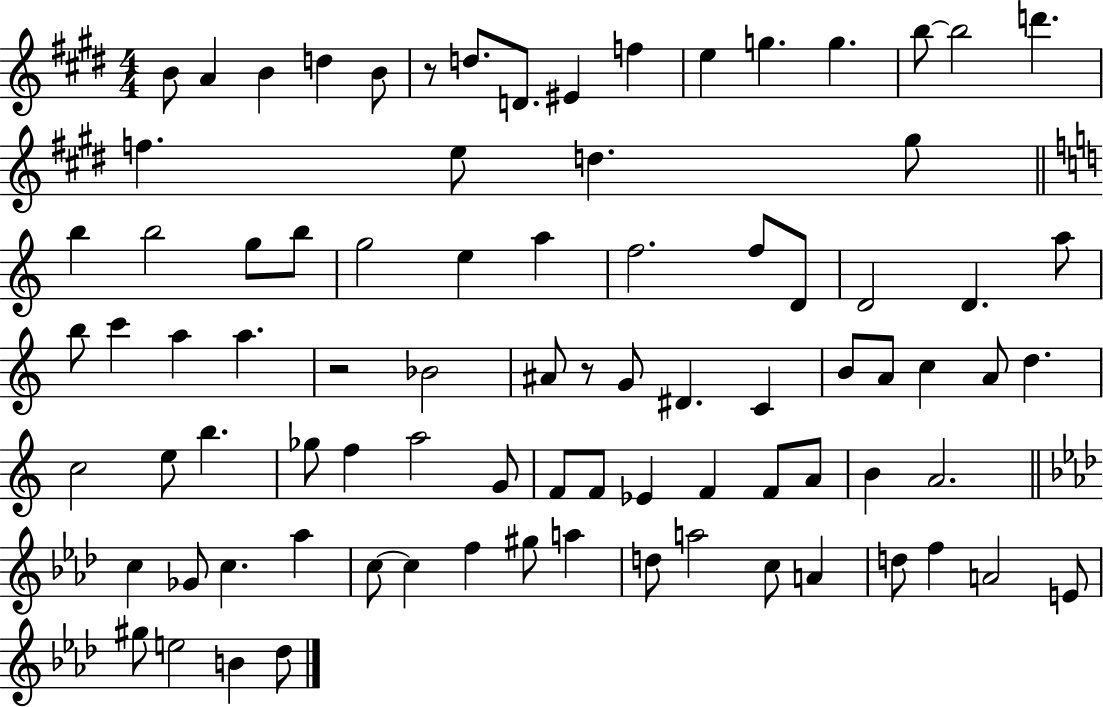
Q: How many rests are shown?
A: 3